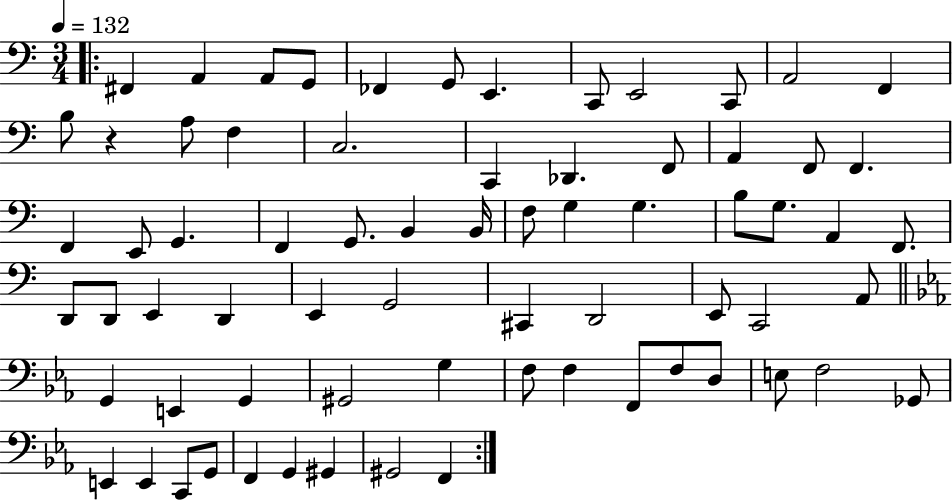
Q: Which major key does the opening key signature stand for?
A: C major